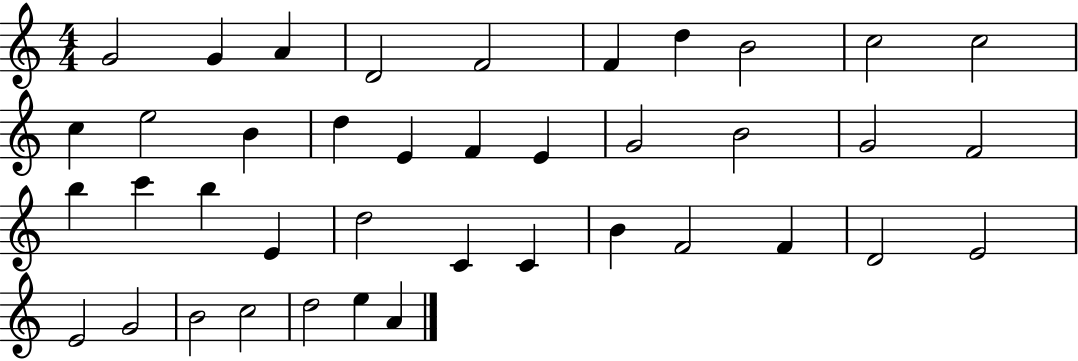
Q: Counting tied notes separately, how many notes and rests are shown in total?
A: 40